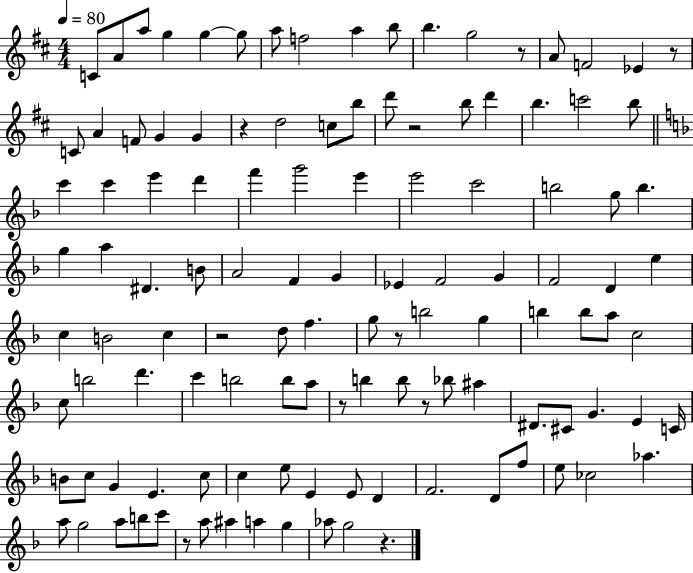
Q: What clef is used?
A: treble